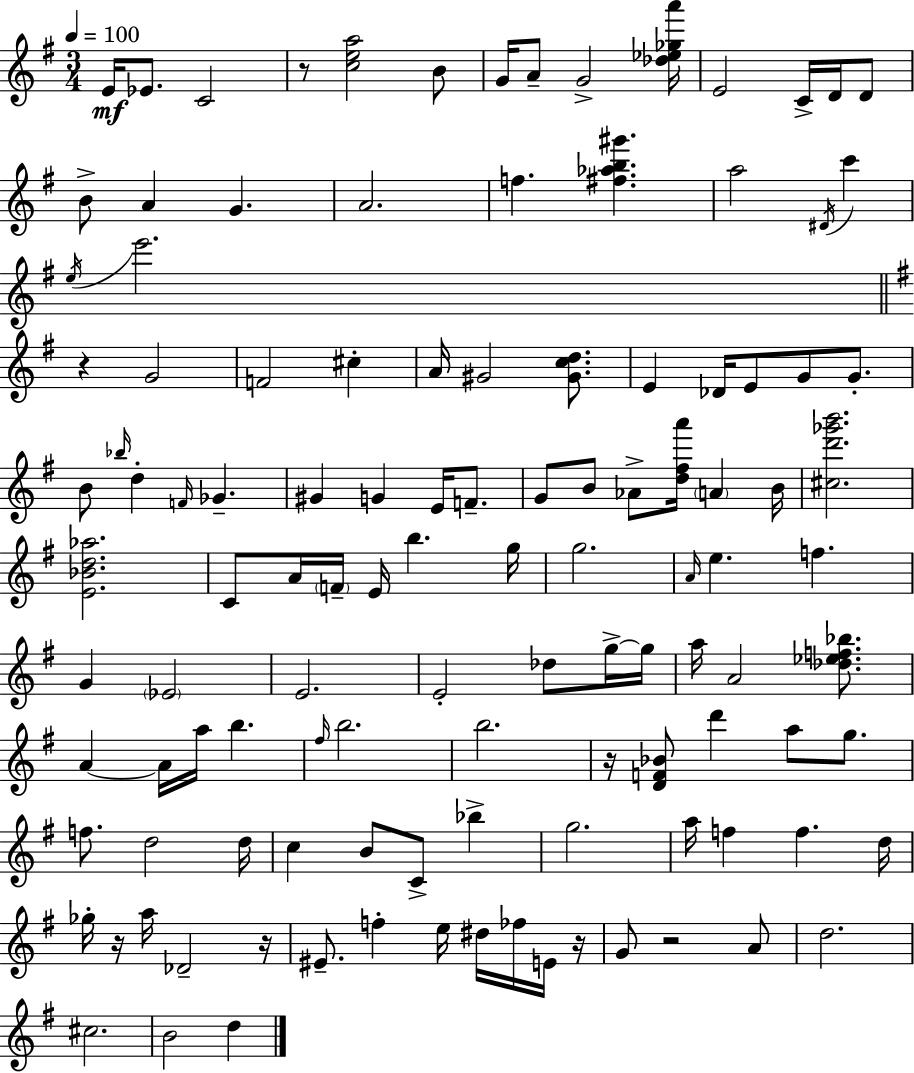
{
  \clef treble
  \numericTimeSignature
  \time 3/4
  \key e \minor
  \tempo 4 = 100
  e'16\mf ees'8. c'2 | r8 <c'' e'' a''>2 b'8 | g'16 a'8-- g'2-> <des'' ees'' ges'' a'''>16 | e'2 c'16-> d'16 d'8 | \break b'8-> a'4 g'4. | a'2. | f''4. <fis'' aes'' b'' gis'''>4. | a''2 \acciaccatura { dis'16 } c'''4 | \break \acciaccatura { e''16 } e'''2. | \bar "||" \break \key g \major r4 g'2 | f'2 cis''4-. | a'16 gis'2 <gis' c'' d''>8. | e'4 des'16 e'8 g'8 g'8.-. | \break b'8 \grace { bes''16 } d''4-. \grace { f'16 } ges'4.-- | gis'4 g'4 e'16 f'8.-- | g'8 b'8 aes'8-> <d'' fis'' a'''>16 \parenthesize a'4 b'16 | <cis'' d''' ges''' b'''>2. | \break <e' bes' d'' aes''>2. | c'8 a'16 \parenthesize f'16-- e'16 b''4. g''16 | g''2. | \grace { a'16 } e''4. f''4. | \break g'4 \parenthesize ees'2 | e'2. | e'2-. des''8 g''16->~ g''16 | a''16 a'2 <des'' ees'' f'' bes''>8. | \break a'4~ a'16 a''16 b''4. | \grace { fis''16 } b''2. | b''2. | r16 <d' f' bes'>8 d'''4 a''8 g''8. | \break f''8. d''2 d''16 | c''4 b'8 c'8-> bes''4-> | g''2. | a''16 f''4 f''4. d''16 | \break ges''16-. r16 a''16 des'2-- r16 | eis'8.-- f''4-. e''16 dis''16 fes''16 e'16 r16 | g'8 r2 a'8 | d''2. | \break cis''2. | b'2 d''4 | \bar "|."
}